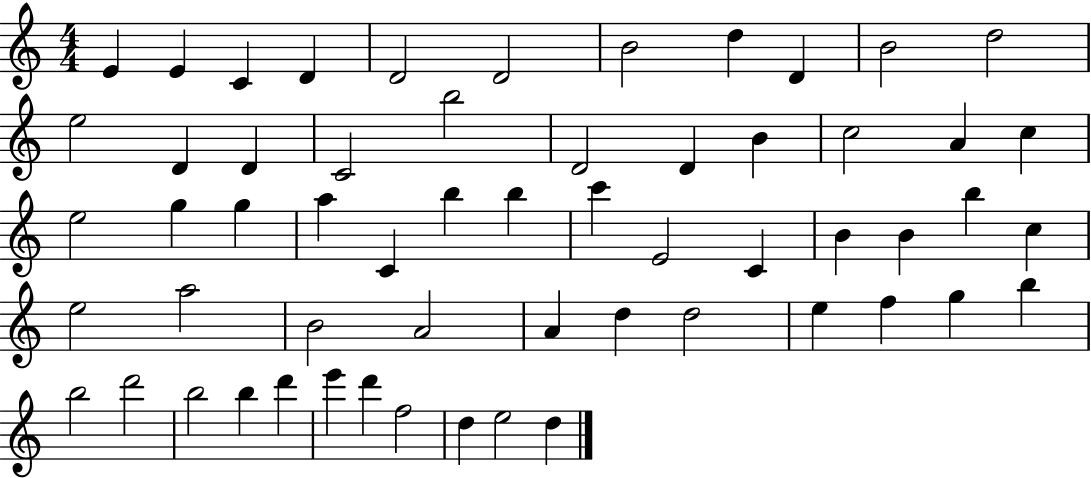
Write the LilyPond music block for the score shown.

{
  \clef treble
  \numericTimeSignature
  \time 4/4
  \key c \major
  e'4 e'4 c'4 d'4 | d'2 d'2 | b'2 d''4 d'4 | b'2 d''2 | \break e''2 d'4 d'4 | c'2 b''2 | d'2 d'4 b'4 | c''2 a'4 c''4 | \break e''2 g''4 g''4 | a''4 c'4 b''4 b''4 | c'''4 e'2 c'4 | b'4 b'4 b''4 c''4 | \break e''2 a''2 | b'2 a'2 | a'4 d''4 d''2 | e''4 f''4 g''4 b''4 | \break b''2 d'''2 | b''2 b''4 d'''4 | e'''4 d'''4 f''2 | d''4 e''2 d''4 | \break \bar "|."
}